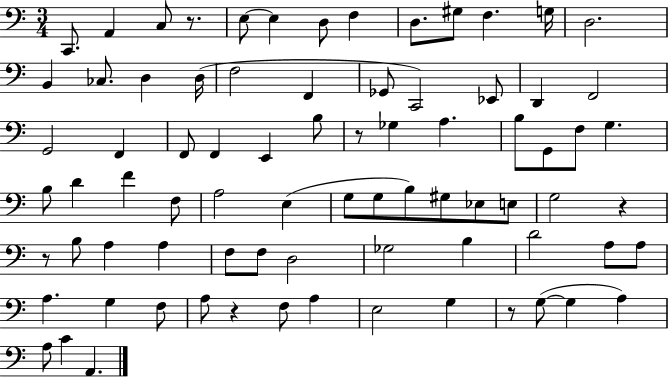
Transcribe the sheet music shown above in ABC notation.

X:1
T:
M:3/4
L:1/8
K:C clef=bass
C,,3/2 A,,2 C, z3/2 | E,- E,2 D, F,2 | D,3/2 ^G, F,3 =G,/2 | D,6 |
B,,2 _C,3/2 D,2 (D,/2 | F,4 F,,2 | _G,, C,,4) _E,, | D,,2 F,,4 |
G,,4 F,,2 | F,, F,,2 E,,2 B, | z _G,2 A,3 | B, G,, F, G,3 |
B, D2 F2 F, | A,4 (E,2 | G, G, B,) ^G, _E, =E, | G,4 z2 |
z B, A,2 A,2 | F, F, D,4 | _G,4 B,2 | D4 A, A, |
A,3 G,2 F, | A, z2 F, A,2 | E,4 G,2 | z (G,- G,2 A,2) |
A, C2 A,,3 |]